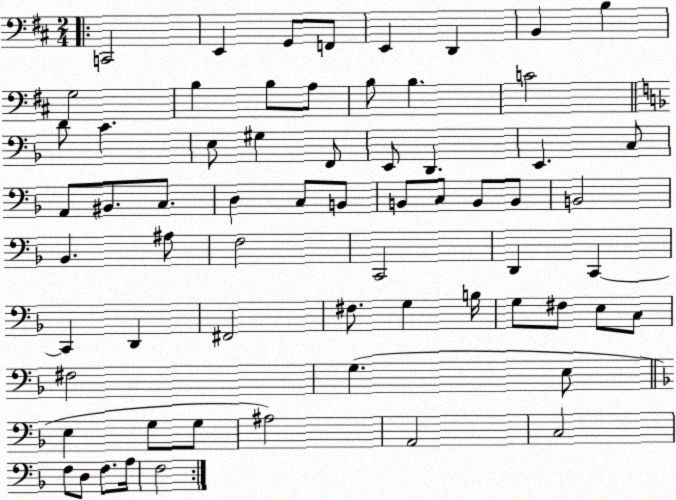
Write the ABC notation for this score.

X:1
T:
M:2/4
L:1/8
K:D clef=bass
|: =C,,4 | E,,2 G,, =F,, | E,,2 D,,2 | B,,2 B,2 |
G,4 | B,2 B, A, | B, B,3 | =C4 ||
K:F clef=bass
D C3 | E, ^G,2 F,, | E,, D,,3 | E,,3 C, |
A,, ^B,,3/2 C,3/2 | D,2 C, =B,, | =B,, C, =B,, =B,, | =B,,4 |
B,,3 ^A, | F,4 | C,,4 | D,,2 C,,2- |
C,,2 D,,2 | ^F,,4 | ^F,3/2 G,2 =B,/2 | G, ^F, E, C, |
^F,4 | (G,3 E, ||
K:F clef=bass
E,2 G, G, | ^A,4) | A,,4 | C,4 |
F, D, F,3/2 A,/2 | F,4 :|